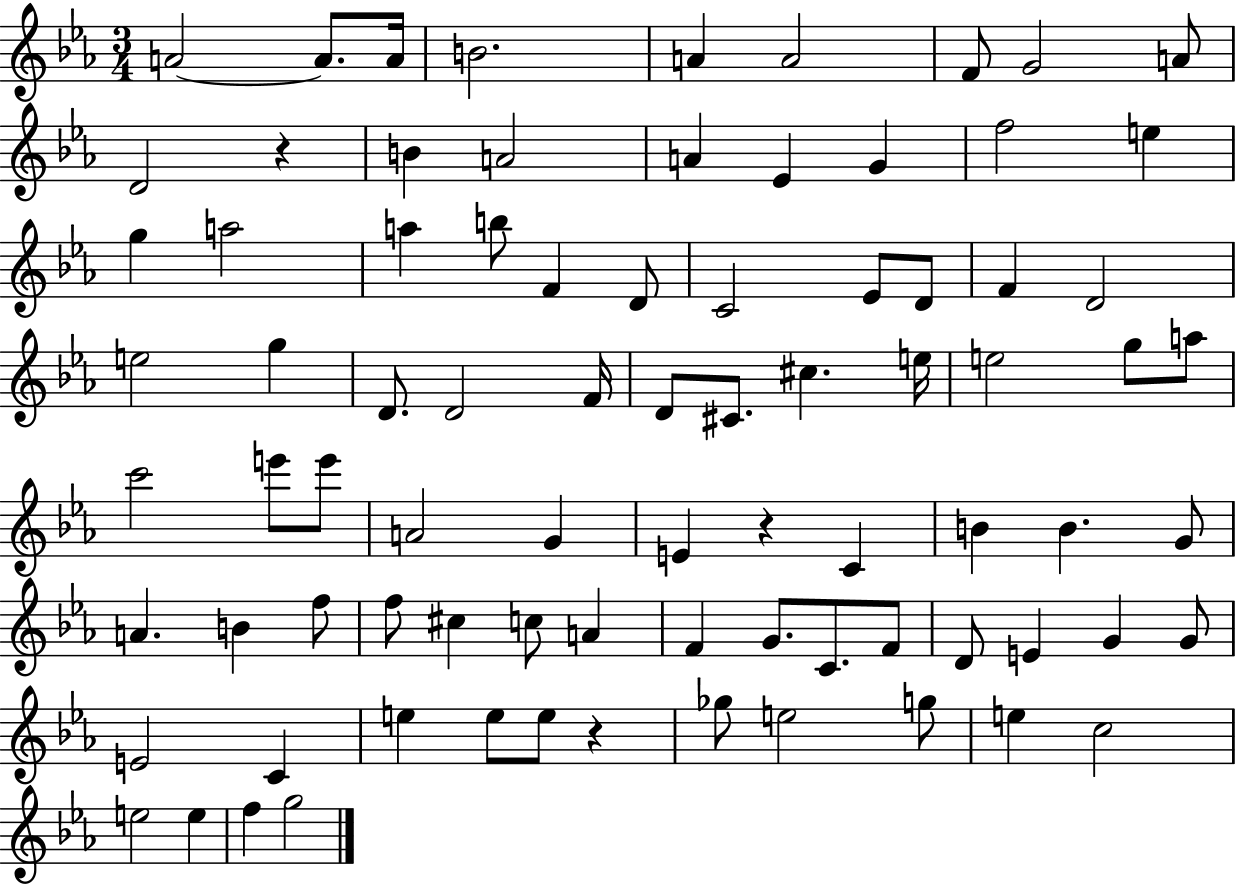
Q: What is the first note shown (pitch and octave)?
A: A4